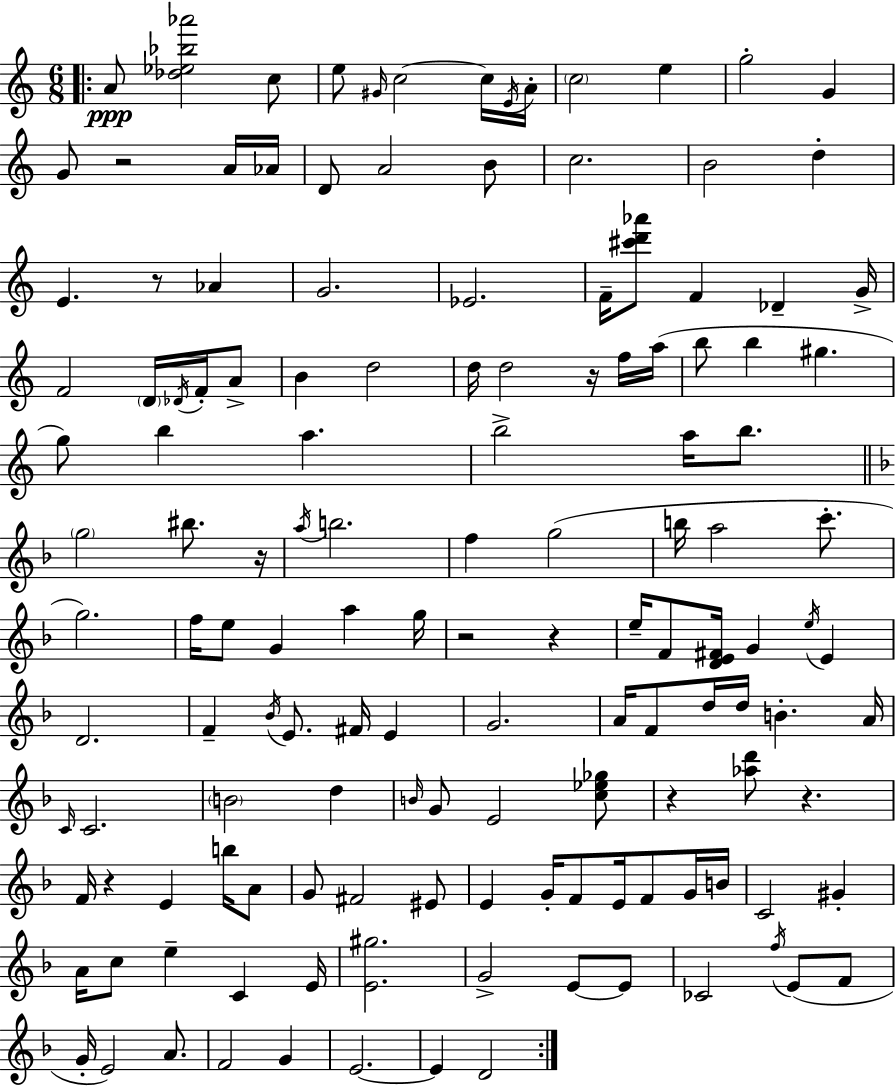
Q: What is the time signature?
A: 6/8